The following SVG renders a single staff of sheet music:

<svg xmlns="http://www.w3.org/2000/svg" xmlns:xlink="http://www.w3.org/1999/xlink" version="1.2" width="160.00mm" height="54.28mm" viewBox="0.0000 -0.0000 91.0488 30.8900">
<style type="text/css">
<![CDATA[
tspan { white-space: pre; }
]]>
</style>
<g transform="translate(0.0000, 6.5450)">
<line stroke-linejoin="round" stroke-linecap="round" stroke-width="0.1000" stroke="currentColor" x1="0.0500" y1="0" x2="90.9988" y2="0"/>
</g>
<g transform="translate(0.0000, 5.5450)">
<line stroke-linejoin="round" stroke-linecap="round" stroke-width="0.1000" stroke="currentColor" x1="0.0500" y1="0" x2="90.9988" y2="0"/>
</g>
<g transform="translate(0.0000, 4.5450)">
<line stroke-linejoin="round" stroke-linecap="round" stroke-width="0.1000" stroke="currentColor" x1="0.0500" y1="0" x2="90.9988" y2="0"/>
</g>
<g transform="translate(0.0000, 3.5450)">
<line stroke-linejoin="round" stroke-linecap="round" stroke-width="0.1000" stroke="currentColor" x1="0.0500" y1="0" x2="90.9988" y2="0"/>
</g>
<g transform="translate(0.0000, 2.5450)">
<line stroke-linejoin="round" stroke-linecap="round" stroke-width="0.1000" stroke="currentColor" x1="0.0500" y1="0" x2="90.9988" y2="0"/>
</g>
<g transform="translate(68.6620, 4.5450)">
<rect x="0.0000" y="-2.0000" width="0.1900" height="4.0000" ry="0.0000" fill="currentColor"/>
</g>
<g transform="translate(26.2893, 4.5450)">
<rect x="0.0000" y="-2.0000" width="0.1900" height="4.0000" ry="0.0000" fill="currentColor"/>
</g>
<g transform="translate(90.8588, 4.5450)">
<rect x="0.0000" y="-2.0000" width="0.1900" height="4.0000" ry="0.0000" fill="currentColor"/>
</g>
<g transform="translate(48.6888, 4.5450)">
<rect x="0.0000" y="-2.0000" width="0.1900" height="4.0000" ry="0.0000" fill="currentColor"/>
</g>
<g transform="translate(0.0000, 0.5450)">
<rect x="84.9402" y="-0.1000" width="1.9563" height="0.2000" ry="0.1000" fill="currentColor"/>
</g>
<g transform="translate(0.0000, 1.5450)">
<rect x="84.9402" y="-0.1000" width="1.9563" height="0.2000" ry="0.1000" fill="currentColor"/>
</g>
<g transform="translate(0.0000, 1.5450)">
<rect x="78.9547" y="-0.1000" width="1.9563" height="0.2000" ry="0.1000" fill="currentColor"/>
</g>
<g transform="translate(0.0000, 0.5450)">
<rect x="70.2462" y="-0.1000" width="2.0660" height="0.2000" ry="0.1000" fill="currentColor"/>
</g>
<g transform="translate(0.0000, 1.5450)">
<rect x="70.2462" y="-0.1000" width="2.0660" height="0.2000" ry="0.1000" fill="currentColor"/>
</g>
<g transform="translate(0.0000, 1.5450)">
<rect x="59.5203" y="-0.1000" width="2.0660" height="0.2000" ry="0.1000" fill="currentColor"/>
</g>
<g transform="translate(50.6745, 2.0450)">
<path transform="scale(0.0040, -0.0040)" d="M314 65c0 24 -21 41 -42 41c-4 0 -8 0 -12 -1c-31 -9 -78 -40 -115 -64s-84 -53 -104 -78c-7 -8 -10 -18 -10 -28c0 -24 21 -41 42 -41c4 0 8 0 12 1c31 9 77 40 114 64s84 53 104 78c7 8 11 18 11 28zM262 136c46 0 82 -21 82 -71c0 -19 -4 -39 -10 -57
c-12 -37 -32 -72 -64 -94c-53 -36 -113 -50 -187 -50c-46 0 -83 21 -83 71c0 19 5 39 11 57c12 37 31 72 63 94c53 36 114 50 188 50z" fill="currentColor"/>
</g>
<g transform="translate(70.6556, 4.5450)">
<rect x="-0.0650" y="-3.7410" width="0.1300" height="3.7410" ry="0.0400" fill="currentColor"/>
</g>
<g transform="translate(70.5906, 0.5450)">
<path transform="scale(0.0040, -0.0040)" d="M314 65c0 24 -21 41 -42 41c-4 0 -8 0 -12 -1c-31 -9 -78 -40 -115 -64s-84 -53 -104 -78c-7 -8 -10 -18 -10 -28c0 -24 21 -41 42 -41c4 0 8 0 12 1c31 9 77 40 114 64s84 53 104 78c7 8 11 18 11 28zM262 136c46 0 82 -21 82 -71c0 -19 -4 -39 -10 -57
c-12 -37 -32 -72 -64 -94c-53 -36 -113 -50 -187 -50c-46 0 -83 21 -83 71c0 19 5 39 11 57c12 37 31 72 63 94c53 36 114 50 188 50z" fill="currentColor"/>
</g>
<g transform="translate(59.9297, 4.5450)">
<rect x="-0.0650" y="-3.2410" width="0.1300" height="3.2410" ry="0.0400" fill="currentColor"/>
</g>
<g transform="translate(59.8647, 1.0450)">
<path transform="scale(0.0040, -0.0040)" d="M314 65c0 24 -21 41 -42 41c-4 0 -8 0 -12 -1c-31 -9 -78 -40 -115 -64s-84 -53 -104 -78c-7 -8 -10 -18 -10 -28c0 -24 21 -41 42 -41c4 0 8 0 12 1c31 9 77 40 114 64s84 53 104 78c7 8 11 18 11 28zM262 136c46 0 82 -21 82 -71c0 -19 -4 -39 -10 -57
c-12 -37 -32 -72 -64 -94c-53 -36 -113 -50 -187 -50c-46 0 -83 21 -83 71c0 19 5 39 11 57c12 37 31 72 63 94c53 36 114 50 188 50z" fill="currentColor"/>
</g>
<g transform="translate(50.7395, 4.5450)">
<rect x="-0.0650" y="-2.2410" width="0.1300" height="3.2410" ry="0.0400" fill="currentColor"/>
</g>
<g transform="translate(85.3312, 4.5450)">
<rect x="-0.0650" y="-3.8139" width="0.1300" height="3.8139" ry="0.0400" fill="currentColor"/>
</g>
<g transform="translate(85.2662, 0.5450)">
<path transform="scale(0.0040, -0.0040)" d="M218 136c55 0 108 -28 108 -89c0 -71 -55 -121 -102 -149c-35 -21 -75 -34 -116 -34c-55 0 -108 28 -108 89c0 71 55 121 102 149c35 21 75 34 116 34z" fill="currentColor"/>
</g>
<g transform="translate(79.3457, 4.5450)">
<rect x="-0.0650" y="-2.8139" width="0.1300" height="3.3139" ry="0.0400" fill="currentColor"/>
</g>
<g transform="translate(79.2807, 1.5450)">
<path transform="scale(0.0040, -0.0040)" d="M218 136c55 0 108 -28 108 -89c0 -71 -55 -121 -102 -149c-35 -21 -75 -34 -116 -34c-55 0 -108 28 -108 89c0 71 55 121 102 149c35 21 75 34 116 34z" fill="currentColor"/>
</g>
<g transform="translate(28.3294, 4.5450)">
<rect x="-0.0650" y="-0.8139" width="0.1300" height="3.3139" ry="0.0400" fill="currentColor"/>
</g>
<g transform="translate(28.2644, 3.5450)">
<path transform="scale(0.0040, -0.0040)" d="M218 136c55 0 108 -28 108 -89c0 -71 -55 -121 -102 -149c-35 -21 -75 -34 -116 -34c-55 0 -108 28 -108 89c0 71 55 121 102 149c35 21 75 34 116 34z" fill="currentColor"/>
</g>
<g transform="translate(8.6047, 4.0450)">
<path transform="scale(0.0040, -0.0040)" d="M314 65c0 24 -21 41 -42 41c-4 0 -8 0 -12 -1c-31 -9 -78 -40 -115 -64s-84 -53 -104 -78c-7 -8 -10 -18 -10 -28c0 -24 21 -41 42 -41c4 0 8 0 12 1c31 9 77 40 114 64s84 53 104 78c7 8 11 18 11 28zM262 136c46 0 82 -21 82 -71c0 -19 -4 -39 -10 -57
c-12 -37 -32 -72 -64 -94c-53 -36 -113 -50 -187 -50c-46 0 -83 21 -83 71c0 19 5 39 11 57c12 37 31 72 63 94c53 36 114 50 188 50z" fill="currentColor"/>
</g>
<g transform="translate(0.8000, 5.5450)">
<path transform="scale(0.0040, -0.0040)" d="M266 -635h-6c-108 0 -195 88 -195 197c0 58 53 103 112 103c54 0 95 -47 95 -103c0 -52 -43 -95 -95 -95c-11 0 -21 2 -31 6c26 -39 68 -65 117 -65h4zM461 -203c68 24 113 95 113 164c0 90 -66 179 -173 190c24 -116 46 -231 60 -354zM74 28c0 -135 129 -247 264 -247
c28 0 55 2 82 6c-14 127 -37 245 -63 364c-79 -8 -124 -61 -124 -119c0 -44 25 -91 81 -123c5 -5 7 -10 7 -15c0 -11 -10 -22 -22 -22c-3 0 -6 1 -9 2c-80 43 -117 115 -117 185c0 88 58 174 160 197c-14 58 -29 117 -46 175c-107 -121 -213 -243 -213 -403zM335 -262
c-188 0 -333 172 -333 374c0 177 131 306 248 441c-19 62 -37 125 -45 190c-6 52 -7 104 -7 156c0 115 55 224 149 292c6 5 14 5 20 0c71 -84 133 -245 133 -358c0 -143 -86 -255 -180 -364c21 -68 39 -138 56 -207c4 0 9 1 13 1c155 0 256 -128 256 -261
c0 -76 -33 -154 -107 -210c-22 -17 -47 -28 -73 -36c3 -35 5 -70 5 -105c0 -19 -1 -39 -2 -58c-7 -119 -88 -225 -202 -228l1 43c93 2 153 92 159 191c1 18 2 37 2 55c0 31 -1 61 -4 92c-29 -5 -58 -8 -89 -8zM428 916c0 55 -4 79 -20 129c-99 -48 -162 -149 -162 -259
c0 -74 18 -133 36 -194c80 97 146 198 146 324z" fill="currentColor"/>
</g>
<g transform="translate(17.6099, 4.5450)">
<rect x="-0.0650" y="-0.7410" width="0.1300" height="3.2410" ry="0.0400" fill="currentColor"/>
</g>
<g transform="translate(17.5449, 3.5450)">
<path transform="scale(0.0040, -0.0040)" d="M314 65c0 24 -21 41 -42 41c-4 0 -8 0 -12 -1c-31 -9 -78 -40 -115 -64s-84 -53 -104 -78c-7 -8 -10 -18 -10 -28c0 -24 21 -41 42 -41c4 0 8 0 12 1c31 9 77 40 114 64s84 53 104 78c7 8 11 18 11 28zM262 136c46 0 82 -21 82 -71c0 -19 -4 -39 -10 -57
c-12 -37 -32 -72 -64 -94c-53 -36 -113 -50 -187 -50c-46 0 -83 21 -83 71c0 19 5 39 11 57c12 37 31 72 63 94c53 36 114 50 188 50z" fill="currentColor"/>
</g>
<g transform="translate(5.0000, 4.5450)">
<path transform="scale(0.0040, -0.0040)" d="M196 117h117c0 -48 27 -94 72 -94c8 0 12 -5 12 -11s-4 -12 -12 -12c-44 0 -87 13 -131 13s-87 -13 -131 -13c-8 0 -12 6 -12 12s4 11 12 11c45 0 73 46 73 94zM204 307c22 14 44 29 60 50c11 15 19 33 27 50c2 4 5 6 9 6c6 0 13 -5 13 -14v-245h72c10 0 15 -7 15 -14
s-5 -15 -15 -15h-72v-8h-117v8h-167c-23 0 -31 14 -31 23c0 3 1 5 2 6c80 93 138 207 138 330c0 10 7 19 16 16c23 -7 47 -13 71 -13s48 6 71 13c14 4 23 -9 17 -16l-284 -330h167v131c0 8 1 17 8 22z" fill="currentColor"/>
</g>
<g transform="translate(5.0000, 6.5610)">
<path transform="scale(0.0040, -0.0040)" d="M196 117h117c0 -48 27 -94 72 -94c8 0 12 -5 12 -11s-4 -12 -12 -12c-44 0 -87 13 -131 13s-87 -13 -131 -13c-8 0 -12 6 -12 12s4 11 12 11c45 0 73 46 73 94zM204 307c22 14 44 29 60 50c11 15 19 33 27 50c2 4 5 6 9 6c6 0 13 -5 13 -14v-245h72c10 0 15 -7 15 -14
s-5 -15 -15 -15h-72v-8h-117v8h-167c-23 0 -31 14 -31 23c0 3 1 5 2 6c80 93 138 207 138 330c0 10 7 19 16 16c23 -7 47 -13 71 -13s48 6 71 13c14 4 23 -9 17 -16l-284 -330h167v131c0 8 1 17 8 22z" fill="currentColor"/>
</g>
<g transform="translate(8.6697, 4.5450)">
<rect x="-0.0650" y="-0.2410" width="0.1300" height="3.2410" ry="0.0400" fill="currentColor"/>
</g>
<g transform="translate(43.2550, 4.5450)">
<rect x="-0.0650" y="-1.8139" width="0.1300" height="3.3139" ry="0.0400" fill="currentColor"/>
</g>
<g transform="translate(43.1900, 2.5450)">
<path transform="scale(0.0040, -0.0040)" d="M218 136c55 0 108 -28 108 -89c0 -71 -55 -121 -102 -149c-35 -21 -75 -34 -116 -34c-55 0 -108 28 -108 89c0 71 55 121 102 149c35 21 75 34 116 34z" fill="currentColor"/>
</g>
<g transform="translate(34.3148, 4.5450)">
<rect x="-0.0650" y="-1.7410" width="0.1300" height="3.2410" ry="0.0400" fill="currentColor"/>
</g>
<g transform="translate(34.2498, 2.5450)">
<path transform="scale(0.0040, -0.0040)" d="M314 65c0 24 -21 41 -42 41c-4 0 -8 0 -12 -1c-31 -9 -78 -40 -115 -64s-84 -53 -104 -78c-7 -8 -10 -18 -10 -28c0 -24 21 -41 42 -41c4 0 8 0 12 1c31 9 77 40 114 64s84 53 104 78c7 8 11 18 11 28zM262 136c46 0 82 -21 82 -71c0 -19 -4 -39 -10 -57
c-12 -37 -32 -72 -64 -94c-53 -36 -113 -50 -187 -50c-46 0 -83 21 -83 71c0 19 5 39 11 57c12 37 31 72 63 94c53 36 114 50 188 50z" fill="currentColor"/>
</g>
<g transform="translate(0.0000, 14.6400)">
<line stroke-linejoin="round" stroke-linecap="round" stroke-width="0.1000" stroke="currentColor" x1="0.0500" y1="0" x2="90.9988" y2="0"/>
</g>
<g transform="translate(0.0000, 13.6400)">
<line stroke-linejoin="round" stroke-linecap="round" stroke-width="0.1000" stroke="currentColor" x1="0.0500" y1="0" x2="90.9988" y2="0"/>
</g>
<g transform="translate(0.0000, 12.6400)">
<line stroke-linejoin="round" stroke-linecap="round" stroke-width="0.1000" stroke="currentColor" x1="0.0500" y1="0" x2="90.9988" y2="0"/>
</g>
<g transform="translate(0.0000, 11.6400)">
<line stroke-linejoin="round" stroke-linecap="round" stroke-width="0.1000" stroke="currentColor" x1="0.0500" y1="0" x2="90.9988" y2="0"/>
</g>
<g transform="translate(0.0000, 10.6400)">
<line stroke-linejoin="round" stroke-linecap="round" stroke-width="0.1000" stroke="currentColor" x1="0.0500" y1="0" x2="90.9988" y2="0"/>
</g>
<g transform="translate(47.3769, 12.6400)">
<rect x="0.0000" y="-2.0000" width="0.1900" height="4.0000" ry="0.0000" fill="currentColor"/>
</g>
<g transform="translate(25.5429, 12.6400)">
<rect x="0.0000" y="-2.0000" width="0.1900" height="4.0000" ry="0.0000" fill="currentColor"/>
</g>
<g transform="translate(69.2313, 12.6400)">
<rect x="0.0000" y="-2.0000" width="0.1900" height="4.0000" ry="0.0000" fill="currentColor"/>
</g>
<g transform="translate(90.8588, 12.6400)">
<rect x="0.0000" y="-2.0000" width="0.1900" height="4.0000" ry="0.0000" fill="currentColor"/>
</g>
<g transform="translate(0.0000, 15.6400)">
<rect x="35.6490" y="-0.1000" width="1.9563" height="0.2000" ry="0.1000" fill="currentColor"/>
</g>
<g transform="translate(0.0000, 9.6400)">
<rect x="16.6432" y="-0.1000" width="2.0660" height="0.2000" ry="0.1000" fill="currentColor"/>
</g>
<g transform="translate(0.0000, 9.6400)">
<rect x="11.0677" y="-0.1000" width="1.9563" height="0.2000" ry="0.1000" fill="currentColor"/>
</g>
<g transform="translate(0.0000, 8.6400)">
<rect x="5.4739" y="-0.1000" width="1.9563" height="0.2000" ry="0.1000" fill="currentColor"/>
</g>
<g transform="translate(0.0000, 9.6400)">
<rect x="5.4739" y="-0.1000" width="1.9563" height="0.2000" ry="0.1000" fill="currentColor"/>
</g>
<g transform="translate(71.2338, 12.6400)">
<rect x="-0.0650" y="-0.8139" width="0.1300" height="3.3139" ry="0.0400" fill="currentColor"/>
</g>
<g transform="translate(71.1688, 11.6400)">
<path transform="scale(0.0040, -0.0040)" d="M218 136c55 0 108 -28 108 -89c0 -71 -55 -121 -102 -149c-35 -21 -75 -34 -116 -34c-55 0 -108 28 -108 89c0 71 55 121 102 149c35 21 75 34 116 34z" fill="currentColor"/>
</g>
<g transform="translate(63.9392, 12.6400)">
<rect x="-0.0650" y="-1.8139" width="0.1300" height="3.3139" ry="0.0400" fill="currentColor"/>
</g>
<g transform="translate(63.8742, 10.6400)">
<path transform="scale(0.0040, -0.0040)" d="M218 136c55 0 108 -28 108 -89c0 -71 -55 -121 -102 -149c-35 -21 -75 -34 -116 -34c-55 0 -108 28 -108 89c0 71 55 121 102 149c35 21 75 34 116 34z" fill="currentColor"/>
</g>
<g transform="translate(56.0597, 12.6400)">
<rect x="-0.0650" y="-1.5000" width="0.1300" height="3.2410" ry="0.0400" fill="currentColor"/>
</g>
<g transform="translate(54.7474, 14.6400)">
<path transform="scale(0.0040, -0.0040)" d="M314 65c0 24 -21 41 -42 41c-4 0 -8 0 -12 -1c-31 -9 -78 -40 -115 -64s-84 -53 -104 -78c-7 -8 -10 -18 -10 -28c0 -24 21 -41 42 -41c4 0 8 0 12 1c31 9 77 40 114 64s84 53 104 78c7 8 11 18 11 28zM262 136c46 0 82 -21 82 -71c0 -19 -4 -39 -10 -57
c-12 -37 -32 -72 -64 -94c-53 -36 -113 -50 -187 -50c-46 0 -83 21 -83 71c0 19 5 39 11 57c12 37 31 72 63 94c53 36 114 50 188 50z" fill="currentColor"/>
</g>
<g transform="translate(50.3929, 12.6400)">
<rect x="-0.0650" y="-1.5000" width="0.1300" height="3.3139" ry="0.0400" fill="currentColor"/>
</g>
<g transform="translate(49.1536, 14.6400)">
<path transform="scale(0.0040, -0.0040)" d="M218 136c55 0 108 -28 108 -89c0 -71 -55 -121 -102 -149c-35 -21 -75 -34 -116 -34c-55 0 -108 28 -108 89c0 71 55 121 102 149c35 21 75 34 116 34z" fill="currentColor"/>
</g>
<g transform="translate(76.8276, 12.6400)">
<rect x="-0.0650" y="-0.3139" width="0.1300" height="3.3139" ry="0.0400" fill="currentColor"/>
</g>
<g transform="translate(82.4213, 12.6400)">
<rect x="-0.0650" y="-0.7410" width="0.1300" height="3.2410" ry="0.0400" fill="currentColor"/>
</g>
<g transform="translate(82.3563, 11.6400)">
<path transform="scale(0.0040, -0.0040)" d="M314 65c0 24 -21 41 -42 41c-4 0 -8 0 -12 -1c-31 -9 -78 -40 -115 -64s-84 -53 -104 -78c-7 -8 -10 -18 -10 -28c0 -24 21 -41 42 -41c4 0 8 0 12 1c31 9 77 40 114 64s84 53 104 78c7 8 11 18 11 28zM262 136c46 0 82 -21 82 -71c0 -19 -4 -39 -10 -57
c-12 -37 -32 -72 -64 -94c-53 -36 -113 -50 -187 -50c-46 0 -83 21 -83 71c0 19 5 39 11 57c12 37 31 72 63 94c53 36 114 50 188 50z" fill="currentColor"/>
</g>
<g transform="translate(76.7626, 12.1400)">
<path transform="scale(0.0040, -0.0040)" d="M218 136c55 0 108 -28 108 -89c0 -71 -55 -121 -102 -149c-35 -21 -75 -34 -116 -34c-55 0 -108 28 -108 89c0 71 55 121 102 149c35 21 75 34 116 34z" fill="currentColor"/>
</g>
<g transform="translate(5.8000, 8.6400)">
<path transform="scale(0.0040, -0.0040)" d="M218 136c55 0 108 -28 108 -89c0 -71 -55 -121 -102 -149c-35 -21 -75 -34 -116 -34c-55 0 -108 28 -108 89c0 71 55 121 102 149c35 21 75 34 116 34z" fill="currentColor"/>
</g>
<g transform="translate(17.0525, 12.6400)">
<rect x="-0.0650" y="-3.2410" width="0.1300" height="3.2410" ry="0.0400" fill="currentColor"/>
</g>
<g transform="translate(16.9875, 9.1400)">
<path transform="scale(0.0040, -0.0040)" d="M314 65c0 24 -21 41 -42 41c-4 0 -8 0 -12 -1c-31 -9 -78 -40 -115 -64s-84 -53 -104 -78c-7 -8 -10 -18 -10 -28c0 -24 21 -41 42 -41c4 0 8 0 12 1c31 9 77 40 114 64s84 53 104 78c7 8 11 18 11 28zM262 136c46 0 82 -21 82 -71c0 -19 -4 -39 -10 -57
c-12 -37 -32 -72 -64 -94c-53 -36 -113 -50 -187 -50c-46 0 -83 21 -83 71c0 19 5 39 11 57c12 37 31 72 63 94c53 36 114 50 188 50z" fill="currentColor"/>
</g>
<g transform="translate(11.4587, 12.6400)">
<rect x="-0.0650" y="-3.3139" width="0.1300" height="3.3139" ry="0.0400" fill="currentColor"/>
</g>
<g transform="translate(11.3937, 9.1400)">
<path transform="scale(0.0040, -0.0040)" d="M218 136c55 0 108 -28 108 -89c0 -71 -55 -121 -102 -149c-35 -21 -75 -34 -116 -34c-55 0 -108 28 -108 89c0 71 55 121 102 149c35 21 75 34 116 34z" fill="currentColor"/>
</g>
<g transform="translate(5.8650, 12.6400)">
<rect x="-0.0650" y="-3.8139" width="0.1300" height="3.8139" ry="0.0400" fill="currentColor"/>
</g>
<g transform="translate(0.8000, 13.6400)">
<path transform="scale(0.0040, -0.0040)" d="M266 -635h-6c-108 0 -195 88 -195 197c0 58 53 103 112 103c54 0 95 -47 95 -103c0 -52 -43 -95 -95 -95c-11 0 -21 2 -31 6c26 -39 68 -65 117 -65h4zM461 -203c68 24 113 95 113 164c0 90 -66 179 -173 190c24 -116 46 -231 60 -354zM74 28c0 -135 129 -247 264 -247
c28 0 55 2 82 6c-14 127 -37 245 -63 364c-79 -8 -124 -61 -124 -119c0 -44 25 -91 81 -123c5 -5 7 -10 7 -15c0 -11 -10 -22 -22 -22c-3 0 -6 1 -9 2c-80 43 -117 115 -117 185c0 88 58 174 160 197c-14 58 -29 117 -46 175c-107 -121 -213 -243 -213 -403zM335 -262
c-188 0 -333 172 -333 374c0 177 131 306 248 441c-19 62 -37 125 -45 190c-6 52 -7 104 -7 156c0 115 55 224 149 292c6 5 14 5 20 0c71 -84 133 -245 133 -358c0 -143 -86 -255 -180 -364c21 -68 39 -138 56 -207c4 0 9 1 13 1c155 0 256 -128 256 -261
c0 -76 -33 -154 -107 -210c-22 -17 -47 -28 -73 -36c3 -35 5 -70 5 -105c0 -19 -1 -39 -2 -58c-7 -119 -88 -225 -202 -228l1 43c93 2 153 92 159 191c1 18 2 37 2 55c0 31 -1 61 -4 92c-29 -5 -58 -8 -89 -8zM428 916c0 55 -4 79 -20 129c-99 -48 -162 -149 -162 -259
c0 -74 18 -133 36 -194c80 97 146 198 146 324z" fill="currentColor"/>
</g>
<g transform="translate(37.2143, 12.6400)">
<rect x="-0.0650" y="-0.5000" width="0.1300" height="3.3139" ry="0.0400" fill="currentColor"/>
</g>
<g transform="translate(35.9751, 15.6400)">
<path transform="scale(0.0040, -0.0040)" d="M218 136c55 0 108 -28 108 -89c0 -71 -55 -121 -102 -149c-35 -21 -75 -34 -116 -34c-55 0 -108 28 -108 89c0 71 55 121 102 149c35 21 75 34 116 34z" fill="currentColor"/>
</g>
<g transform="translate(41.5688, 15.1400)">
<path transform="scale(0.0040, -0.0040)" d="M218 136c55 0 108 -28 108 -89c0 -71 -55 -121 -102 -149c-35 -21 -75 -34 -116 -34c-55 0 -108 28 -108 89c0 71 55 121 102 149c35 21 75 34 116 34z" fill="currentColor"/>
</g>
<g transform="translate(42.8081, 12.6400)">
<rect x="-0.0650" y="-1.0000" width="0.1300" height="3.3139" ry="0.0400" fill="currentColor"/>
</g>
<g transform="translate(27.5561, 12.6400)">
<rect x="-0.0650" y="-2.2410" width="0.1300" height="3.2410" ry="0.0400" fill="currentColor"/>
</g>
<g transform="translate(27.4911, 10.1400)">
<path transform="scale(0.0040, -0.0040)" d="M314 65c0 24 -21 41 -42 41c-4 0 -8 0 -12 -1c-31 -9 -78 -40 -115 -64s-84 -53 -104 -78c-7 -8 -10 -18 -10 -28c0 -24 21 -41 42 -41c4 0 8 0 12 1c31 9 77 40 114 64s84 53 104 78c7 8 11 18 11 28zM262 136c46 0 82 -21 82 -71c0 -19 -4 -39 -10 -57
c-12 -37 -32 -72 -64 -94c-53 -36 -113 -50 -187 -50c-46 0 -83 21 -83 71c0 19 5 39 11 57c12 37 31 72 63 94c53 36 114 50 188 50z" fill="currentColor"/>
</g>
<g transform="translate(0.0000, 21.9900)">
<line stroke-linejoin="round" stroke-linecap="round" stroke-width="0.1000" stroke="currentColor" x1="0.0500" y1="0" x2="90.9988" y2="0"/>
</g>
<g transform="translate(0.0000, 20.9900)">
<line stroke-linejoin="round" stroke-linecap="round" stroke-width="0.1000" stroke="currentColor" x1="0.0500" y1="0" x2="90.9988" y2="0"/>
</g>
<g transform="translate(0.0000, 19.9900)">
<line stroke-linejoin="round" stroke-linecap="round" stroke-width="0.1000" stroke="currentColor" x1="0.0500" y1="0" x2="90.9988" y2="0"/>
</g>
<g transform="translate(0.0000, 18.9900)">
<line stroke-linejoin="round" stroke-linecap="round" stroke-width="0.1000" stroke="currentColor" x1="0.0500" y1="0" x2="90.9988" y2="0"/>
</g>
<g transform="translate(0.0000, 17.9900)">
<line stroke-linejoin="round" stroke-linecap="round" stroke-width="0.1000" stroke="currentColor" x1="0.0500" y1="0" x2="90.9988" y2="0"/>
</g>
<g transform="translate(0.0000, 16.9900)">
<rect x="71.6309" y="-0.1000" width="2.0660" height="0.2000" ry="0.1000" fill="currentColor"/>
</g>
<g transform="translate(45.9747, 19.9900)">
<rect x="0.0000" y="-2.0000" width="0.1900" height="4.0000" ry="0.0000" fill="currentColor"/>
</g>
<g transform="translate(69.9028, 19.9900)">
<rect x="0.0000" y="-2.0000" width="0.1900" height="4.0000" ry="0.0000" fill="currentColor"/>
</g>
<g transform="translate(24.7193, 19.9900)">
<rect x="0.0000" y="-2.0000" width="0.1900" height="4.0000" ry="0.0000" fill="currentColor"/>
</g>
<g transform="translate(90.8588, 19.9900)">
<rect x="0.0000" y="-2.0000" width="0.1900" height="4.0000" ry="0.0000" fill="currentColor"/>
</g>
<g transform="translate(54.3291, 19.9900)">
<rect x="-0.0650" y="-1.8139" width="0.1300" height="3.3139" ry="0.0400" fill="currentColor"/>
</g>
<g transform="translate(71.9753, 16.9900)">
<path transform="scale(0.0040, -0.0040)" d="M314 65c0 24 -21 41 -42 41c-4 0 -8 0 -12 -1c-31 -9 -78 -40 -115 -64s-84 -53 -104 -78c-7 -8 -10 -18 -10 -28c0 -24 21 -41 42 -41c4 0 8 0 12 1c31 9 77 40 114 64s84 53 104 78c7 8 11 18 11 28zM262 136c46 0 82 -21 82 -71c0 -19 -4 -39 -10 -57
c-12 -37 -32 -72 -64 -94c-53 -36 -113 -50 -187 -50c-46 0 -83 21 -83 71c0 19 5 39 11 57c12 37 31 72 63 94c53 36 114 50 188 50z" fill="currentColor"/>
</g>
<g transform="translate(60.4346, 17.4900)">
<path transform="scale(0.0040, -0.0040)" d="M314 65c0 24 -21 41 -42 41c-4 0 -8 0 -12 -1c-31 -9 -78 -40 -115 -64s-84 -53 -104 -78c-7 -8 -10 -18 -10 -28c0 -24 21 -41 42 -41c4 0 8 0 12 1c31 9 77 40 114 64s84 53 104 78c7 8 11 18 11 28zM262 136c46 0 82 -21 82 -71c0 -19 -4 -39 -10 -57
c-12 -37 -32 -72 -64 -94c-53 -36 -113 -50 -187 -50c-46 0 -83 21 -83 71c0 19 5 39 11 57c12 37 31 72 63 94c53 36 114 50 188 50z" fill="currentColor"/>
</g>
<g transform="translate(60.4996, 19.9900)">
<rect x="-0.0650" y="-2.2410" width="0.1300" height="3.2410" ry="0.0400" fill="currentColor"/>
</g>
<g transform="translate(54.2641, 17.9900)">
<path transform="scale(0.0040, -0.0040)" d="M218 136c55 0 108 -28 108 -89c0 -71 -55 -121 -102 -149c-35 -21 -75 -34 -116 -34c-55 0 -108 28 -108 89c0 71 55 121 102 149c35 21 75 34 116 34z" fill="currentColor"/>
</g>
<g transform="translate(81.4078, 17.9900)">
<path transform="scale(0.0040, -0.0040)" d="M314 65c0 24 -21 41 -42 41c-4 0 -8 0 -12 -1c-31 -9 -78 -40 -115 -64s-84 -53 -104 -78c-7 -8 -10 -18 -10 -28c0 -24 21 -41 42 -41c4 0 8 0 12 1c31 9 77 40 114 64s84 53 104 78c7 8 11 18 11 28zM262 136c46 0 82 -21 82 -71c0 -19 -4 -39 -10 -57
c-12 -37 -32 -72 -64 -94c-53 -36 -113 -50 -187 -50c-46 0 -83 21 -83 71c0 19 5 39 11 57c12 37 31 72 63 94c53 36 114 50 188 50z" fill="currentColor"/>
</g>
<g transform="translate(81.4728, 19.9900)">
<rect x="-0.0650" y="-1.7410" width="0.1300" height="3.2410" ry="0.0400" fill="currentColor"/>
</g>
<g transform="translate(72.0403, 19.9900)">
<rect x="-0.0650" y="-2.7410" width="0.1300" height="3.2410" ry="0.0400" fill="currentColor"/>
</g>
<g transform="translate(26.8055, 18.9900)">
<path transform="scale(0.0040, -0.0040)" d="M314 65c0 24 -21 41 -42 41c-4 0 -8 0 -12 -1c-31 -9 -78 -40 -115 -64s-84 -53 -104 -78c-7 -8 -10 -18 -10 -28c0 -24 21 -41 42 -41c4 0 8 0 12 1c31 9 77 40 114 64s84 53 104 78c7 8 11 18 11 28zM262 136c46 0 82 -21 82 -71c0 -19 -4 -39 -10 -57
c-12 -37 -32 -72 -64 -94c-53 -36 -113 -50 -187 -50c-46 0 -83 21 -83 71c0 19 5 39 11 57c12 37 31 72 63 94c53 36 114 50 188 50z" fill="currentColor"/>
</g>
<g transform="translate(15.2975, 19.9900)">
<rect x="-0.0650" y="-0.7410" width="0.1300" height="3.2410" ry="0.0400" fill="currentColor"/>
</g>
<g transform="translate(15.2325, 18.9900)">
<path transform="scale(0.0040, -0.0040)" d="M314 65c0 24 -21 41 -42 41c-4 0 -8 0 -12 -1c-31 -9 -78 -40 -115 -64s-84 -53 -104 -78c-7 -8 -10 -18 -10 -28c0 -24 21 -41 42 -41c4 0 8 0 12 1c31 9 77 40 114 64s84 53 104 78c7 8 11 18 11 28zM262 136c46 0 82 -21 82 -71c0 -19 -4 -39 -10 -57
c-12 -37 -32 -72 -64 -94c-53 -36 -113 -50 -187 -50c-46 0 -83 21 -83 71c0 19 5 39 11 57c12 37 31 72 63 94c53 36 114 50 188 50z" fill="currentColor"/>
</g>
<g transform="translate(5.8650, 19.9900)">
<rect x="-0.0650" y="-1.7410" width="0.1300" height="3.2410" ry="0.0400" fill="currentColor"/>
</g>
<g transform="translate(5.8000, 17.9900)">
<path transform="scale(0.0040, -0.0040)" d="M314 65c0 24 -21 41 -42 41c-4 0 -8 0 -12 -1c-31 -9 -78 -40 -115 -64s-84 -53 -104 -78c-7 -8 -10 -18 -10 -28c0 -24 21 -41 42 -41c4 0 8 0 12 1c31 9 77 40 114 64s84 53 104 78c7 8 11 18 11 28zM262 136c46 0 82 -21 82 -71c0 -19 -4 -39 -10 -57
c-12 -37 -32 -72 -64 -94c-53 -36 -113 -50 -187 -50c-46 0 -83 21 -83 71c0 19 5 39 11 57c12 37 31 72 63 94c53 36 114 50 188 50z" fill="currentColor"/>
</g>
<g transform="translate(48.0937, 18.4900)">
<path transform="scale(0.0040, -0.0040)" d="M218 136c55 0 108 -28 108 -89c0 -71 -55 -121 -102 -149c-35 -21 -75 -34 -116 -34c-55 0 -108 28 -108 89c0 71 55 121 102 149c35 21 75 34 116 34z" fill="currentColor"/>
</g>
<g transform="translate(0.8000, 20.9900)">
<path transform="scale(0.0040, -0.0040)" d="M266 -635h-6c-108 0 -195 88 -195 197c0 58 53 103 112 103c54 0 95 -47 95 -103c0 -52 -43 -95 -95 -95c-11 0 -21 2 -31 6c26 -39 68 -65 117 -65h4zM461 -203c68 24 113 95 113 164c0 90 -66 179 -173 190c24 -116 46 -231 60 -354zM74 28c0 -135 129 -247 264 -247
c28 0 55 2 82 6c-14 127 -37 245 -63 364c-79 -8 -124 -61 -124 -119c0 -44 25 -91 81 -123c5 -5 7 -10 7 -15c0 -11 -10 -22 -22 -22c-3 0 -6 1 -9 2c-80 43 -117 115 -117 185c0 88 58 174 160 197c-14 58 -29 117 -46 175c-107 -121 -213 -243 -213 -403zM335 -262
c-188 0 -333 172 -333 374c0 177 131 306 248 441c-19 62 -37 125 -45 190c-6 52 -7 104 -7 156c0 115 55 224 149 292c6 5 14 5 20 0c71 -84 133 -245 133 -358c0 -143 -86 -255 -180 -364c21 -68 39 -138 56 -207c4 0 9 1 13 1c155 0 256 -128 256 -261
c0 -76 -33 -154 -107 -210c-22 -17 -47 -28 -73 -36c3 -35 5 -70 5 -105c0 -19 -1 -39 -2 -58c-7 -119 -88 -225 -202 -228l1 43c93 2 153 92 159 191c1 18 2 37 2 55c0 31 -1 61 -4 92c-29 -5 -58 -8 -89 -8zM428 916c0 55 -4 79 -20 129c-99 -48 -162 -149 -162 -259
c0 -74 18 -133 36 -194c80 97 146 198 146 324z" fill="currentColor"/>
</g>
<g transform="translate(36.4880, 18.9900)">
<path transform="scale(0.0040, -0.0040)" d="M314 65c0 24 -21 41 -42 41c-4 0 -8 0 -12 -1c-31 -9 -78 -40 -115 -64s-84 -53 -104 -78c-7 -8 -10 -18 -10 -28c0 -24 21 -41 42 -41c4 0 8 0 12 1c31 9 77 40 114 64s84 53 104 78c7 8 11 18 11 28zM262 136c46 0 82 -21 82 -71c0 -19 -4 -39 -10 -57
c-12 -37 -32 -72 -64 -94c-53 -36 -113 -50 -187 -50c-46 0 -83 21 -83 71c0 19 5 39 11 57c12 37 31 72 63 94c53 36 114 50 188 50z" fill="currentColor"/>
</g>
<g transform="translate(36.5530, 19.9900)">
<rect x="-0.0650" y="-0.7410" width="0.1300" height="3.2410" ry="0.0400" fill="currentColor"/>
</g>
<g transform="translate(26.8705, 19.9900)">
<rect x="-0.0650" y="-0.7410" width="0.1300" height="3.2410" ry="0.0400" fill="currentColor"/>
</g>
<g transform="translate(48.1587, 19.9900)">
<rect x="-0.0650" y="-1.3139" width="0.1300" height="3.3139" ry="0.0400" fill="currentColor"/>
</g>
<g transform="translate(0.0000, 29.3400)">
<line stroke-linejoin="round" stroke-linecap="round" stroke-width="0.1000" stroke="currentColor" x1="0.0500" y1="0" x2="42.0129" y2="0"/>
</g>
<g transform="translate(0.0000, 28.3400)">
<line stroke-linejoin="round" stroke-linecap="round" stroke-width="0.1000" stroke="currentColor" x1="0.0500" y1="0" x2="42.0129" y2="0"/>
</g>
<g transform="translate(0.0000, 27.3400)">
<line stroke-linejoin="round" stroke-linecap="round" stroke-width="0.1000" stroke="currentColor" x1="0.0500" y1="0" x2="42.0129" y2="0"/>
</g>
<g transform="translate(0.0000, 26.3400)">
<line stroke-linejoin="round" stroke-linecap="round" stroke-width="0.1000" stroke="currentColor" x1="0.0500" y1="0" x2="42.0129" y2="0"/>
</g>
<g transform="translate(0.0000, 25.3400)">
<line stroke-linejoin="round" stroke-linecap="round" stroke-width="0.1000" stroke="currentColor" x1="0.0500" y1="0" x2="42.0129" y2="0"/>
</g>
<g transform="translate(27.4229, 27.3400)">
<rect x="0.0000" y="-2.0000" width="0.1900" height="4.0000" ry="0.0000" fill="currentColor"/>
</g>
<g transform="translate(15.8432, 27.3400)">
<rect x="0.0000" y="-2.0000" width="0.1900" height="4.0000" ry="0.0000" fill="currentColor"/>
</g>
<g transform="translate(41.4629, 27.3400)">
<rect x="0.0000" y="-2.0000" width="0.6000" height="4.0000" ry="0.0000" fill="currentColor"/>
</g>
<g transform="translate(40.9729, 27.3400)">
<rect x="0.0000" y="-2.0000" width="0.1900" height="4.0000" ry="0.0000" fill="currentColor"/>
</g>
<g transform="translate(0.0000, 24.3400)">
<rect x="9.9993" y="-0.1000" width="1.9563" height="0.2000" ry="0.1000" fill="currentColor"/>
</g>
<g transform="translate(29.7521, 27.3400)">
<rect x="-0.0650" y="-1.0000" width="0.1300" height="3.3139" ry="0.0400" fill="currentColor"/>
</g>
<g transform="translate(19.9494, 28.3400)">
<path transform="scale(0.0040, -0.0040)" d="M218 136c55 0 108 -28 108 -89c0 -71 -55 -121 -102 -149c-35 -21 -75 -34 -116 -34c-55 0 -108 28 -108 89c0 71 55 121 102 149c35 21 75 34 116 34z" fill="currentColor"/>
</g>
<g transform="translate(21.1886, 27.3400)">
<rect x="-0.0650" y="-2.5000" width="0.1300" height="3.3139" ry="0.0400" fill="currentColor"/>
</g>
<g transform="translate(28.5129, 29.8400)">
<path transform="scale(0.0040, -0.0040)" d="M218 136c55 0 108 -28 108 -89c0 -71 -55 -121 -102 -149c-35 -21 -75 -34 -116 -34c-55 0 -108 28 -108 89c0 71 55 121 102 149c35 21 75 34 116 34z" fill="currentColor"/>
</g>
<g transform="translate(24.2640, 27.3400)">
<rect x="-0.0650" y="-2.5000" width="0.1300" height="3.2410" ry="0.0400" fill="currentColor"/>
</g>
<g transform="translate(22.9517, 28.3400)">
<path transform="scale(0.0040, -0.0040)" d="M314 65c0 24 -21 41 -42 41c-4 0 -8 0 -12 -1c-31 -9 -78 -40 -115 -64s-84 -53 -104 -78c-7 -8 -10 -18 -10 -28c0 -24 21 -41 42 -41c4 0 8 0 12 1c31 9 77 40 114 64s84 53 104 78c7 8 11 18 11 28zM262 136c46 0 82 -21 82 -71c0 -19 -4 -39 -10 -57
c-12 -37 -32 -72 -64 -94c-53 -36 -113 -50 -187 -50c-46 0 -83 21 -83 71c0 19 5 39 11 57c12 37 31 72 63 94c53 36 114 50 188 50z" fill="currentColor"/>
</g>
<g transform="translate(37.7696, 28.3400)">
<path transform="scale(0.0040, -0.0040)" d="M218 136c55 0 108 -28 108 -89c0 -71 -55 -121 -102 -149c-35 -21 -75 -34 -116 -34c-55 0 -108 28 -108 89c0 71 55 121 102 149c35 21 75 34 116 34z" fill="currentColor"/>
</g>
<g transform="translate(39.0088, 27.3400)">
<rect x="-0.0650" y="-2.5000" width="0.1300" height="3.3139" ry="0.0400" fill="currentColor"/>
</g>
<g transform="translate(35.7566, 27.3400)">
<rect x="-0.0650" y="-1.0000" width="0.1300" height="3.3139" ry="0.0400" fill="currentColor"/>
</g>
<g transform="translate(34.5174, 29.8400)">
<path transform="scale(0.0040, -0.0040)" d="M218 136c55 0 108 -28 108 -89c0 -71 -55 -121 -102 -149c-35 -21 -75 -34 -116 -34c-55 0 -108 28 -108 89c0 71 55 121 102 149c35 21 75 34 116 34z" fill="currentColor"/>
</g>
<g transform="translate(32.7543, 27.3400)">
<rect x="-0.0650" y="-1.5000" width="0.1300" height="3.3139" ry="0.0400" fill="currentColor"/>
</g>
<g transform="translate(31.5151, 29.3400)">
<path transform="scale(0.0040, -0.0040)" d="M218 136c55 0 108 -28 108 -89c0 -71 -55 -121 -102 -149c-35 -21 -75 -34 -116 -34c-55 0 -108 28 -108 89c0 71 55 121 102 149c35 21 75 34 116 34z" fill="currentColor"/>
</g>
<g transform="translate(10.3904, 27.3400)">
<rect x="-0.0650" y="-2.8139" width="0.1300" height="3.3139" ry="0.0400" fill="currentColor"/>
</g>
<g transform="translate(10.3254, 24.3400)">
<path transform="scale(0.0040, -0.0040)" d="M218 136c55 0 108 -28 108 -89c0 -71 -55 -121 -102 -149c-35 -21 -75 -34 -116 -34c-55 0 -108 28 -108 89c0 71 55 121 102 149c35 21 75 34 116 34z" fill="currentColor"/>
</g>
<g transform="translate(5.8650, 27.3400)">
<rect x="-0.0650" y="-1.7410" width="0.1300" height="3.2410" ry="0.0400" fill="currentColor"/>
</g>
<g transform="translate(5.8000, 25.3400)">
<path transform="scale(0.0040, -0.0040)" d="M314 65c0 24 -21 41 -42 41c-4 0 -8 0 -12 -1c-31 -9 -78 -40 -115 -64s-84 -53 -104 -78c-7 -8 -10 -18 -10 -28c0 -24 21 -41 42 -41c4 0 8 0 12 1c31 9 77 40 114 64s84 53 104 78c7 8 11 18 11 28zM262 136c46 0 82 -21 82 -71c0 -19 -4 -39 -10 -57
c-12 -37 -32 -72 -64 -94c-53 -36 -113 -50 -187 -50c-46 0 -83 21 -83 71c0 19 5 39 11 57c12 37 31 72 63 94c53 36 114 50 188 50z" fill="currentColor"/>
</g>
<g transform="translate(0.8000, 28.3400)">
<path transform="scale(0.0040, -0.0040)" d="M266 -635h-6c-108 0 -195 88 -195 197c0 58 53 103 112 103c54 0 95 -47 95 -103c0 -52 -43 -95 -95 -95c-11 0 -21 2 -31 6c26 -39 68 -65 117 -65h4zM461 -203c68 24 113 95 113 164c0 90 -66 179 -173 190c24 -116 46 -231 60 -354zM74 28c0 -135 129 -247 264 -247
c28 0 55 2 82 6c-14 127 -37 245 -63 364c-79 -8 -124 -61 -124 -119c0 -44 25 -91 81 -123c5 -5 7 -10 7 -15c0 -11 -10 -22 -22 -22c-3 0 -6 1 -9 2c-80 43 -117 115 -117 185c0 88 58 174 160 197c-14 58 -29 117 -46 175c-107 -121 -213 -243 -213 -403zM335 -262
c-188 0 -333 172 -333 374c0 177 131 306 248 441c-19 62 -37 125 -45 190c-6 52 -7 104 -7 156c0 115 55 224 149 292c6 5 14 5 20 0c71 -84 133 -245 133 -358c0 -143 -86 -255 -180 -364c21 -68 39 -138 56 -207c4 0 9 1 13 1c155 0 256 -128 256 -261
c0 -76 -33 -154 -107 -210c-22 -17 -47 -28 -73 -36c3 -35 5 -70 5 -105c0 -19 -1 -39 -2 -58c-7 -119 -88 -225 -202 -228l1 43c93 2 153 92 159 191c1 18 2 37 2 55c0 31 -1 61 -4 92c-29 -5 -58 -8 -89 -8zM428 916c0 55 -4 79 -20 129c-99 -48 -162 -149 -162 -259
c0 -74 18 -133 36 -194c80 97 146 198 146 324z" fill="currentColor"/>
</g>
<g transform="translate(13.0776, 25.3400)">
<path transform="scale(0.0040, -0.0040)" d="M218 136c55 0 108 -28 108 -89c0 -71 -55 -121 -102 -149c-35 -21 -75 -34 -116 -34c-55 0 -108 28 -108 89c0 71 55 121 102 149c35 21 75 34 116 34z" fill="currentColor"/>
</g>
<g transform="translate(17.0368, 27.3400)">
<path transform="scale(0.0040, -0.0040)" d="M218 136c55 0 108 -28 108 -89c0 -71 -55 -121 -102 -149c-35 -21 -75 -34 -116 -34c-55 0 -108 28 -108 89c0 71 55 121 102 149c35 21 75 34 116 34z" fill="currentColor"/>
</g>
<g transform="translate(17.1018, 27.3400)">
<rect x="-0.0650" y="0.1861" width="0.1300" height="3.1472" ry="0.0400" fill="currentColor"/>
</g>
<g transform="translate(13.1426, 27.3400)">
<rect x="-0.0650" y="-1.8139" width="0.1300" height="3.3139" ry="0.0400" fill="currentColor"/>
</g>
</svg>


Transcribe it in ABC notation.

X:1
T:
M:4/4
L:1/8
K:C
c4 d4 | d2 f4 f2 | g4 b4 | c'4 a2 c'2 |
c'2 b2 b4 | g4 C2 D2 | E2 E4 f2 | d2 c2 d4 |
f4 d4 | d4 d4 | e2 f2 g4 | a4 f4 |
f4 a2 f2 | B2 G2 G4 | D2 E2 D2 G2 |]